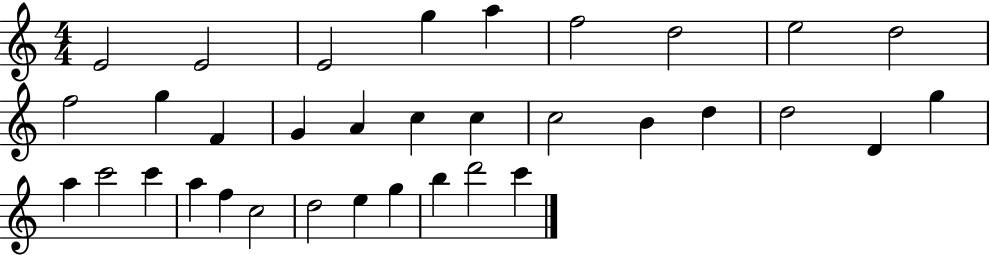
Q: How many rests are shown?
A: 0